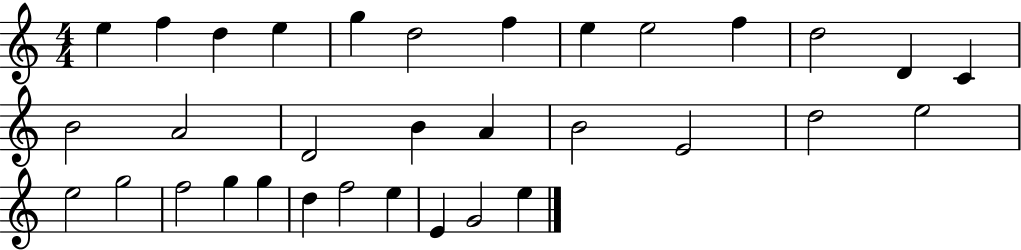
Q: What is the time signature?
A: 4/4